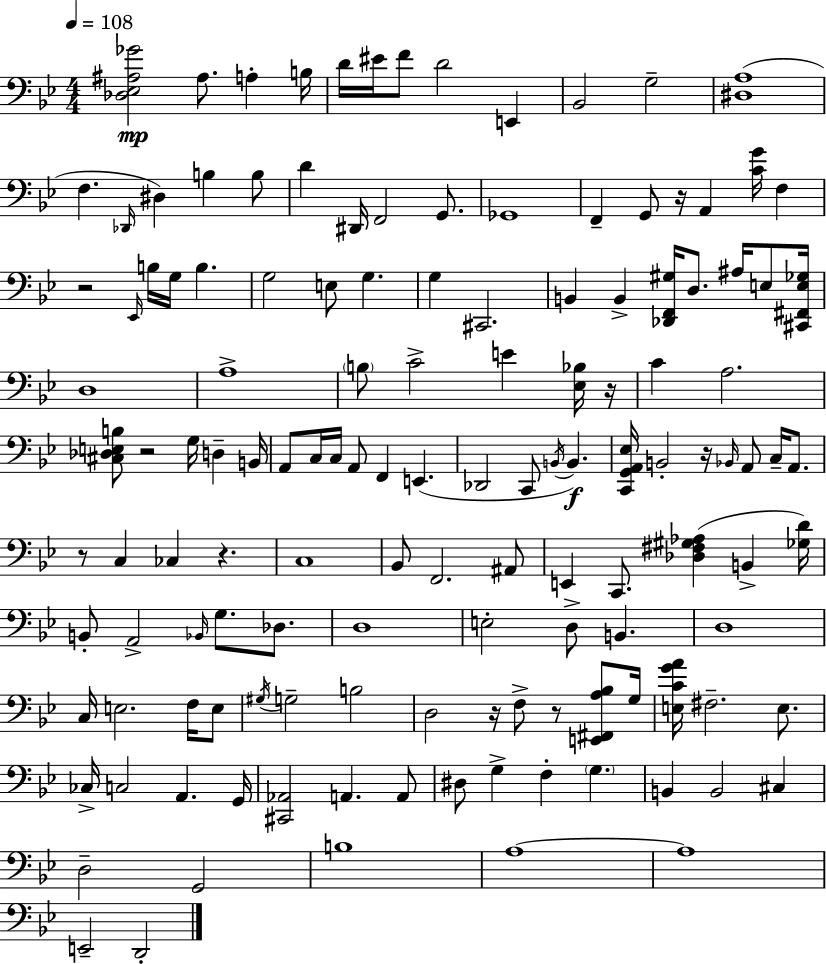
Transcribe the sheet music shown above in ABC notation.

X:1
T:
M:4/4
L:1/8
Q:1/4=108
K:Bb clef=bass
!mp![_D,E,^A,_G]4 ^A,3/2 .=A,2 =B,/2 | D/2 ^E/2 F D4 =E,,2 | B,,4 !tenuto!G,4 | ([^D,A,]8 |
F,3 {_D,,/2} ^D,2) =B,2 =B, | D2 ^D,,/2 F,,4 G,,3/2 | _G,,8 | !tenuto!F,,2 G,, z/2 A,,2 [CG]/2 F,2 |
z4 {E,,/2} =B,/2 G,/2 =B,3 | G,4 =E, G,3 | G,2 ^C,,6 | =B,,2 !accent!=B,,2 [_D,,F,,^G,]/2 =D,3/2 ^A,/2 =E, [^C,,^F,,=E,_G,]/2 |
D,8 | !accent!A,8 | =B, !accent!C4 =E2 [_E,_B,]/2 z/2 | C2 A,6 |
[^C,_D,=E,=B,] z4 G,/2 !tenuto!=D,2 =B,,/2 | A,, C,/2 C,/2 A,, F,,2 (=E,,3 | _D,,4 C,, {/=B,,/2} !f!=B,,3) | [C,,G,,A,,E,]/2 .=B,,4 z/2 {_B,,/2} A,, !tenuto!C,/2 A,,3/2 |
z C,2 _C,2 z3 | C,8 | B,, F,,6 ^A,, | =E,,2 C,,3/2 ([_D,^F,^G,_A,]2 !accent!=B,,2 [_G,=D]/2) |
.=B,, !accent!A,,4 {_B,,/2} G,3/2 _D,3/2 | D,8 | .=E,4 !accent!D, =B,,3 | D,8 |
C,/2 =E,6 F,/2 =E, | {/^G,/2} !tenuto!=G,4 =B,4 | D,4 z/2 !accent!F, z [=E,,^F,,A,B,] G,/2 | [=E,CGA]/2 !tenuto!^F,6 =E,3/2 |
!accent!_C,/2 =C,4 A,,3 G,,/2 | [^C,,_A,,]4 =A,,3 =A,, | ^D, !accent!G,2 .F,2 G,3 | =B,,2 =B,,4 ^C,2 |
!tenuto!D,4 G,,4 | =B,8 | A,8- | A,8 |
!tenuto!=E,,4 .D,,4 |]